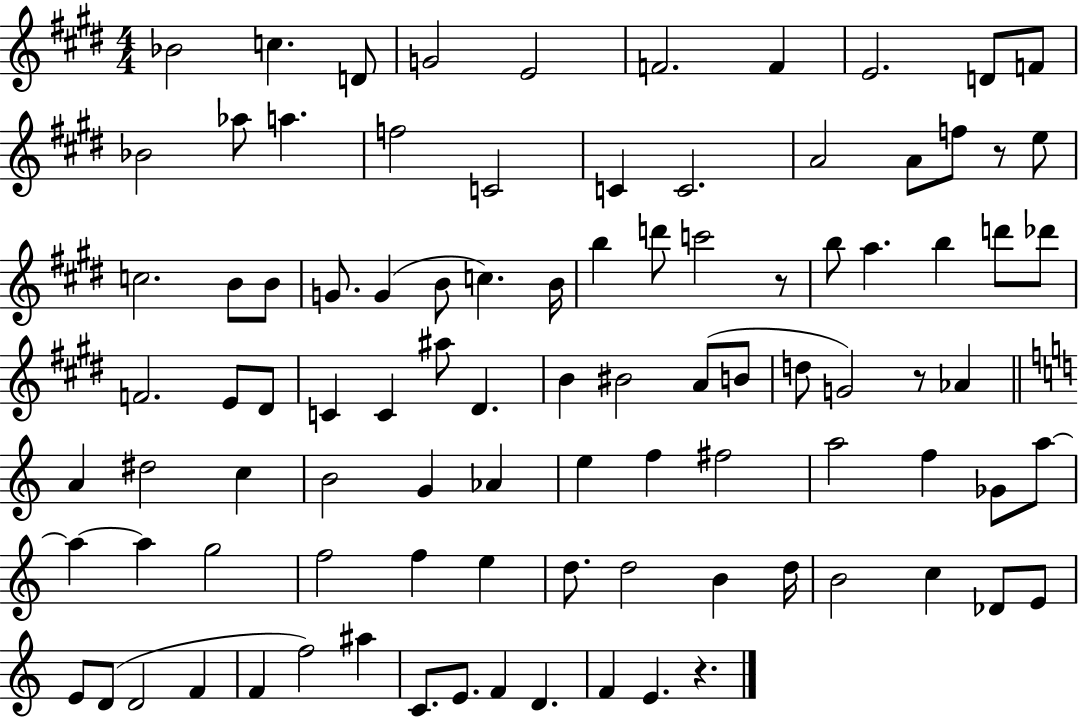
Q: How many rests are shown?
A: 4